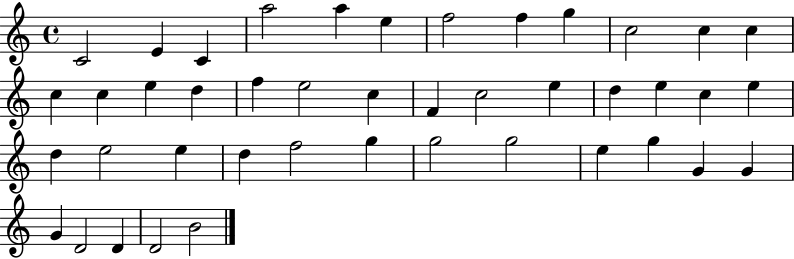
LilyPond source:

{
  \clef treble
  \time 4/4
  \defaultTimeSignature
  \key c \major
  c'2 e'4 c'4 | a''2 a''4 e''4 | f''2 f''4 g''4 | c''2 c''4 c''4 | \break c''4 c''4 e''4 d''4 | f''4 e''2 c''4 | f'4 c''2 e''4 | d''4 e''4 c''4 e''4 | \break d''4 e''2 e''4 | d''4 f''2 g''4 | g''2 g''2 | e''4 g''4 g'4 g'4 | \break g'4 d'2 d'4 | d'2 b'2 | \bar "|."
}